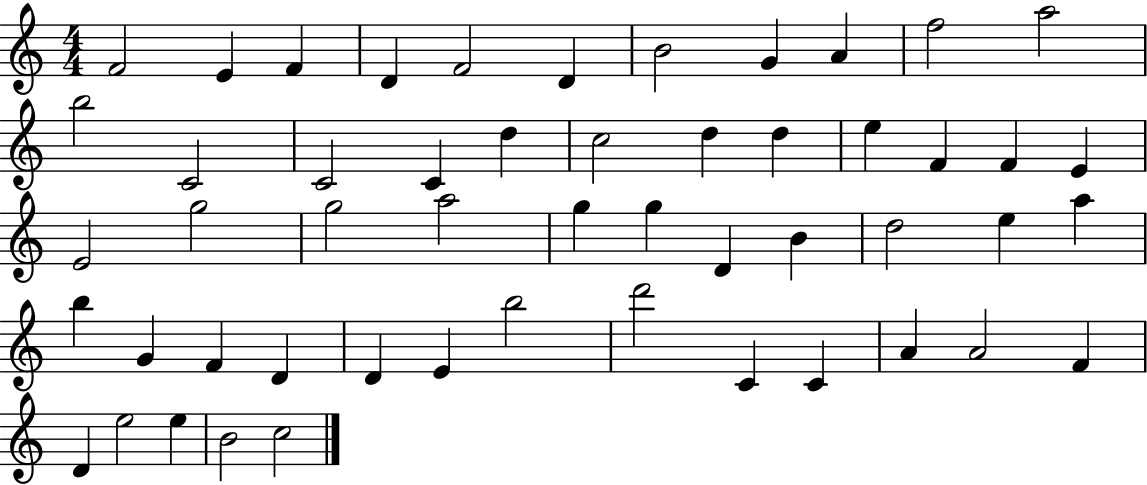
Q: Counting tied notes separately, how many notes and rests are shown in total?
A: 52